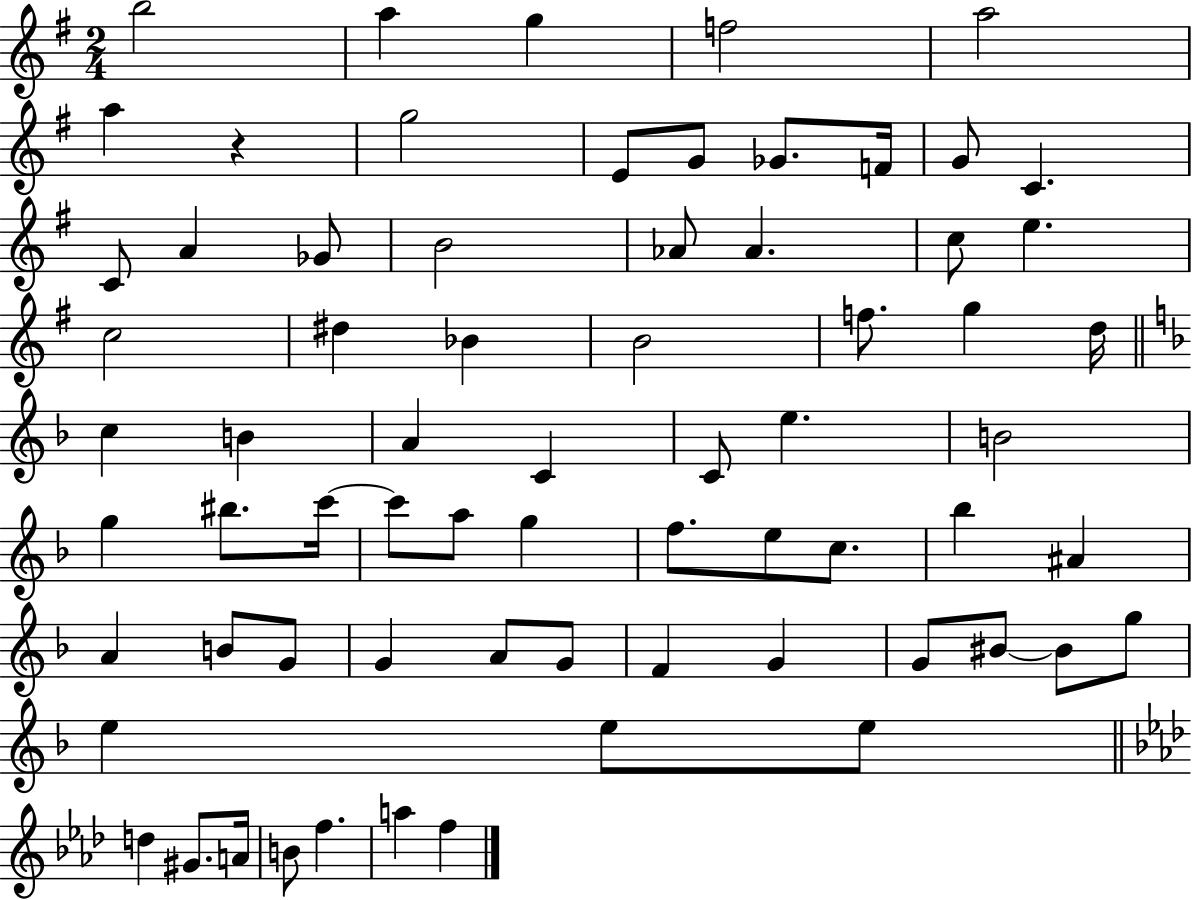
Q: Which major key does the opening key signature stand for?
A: G major